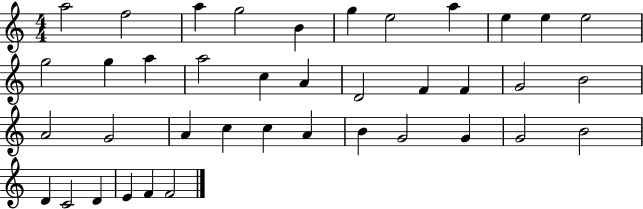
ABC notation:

X:1
T:
M:4/4
L:1/8
K:C
a4 f4 | a2 g4 B2 | g2 e4 a2 | e2 e2 e4 |
g4 g2 a2 | a4 c2 A2 | D4 F2 F2 | G4 B4 |
A4 G4 | A2 c2 c2 A2 | B2 G4 G2 | G4 B4 |
D2 C4 D2 | E2 F2 F4 |]